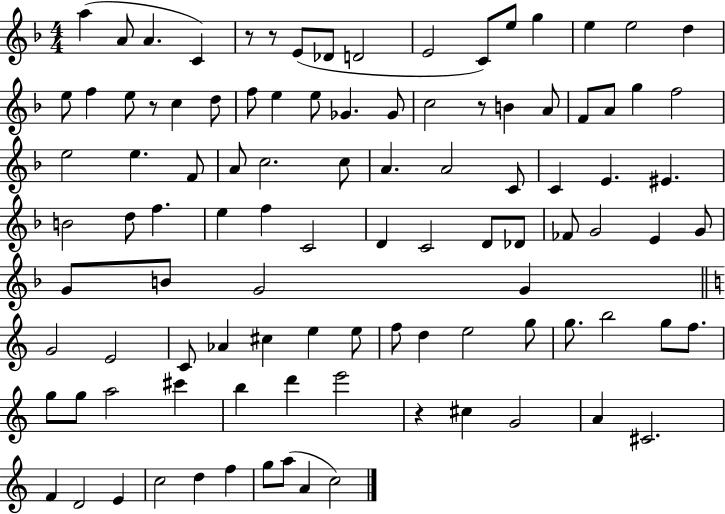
{
  \clef treble
  \numericTimeSignature
  \time 4/4
  \key f \major
  a''4( a'8 a'4. c'4) | r8 r8 e'8( des'8 d'2 | e'2 c'8) e''8 g''4 | e''4 e''2 d''4 | \break e''8 f''4 e''8 r8 c''4 d''8 | f''8 e''4 e''8 ges'4. ges'8 | c''2 r8 b'4 a'8 | f'8 a'8 g''4 f''2 | \break e''2 e''4. f'8 | a'8 c''2. c''8 | a'4. a'2 c'8 | c'4 e'4. eis'4. | \break b'2 d''8 f''4. | e''4 f''4 c'2 | d'4 c'2 d'8 des'8 | fes'8 g'2 e'4 g'8 | \break g'8 b'8 g'2 g'4 | \bar "||" \break \key c \major g'2 e'2 | c'8 aes'4 cis''4 e''4 e''8 | f''8 d''4 e''2 g''8 | g''8. b''2 g''8 f''8. | \break g''8 g''8 a''2 cis'''4 | b''4 d'''4 e'''2 | r4 cis''4 g'2 | a'4 cis'2. | \break f'4 d'2 e'4 | c''2 d''4 f''4 | g''8 a''8( a'4 c''2) | \bar "|."
}